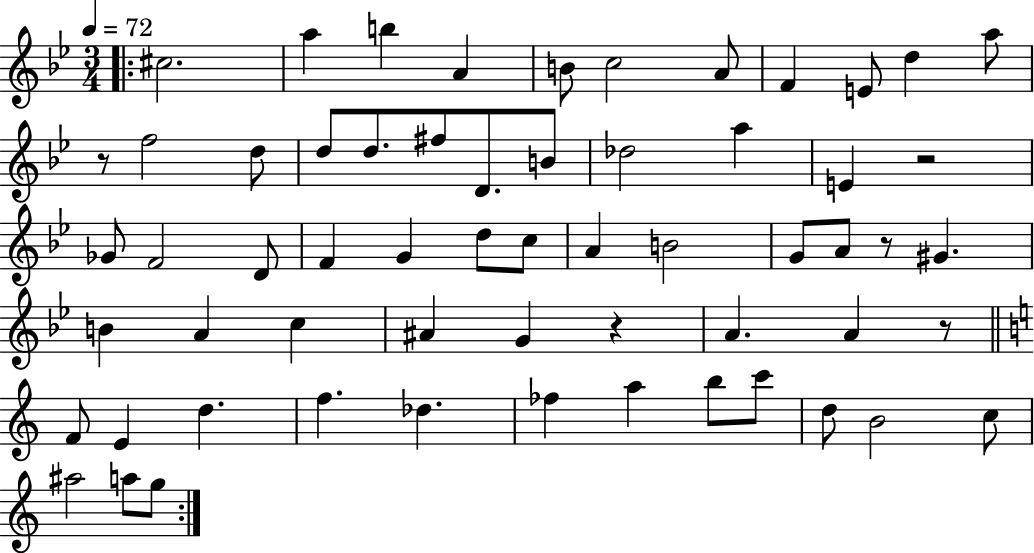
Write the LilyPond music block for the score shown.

{
  \clef treble
  \numericTimeSignature
  \time 3/4
  \key bes \major
  \tempo 4 = 72
  \repeat volta 2 { \bar ".|:" cis''2. | a''4 b''4 a'4 | b'8 c''2 a'8 | f'4 e'8 d''4 a''8 | \break r8 f''2 d''8 | d''8 d''8. fis''8 d'8. b'8 | des''2 a''4 | e'4 r2 | \break ges'8 f'2 d'8 | f'4 g'4 d''8 c''8 | a'4 b'2 | g'8 a'8 r8 gis'4. | \break b'4 a'4 c''4 | ais'4 g'4 r4 | a'4. a'4 r8 | \bar "||" \break \key a \minor f'8 e'4 d''4. | f''4. des''4. | fes''4 a''4 b''8 c'''8 | d''8 b'2 c''8 | \break ais''2 a''8 g''8 | }
}